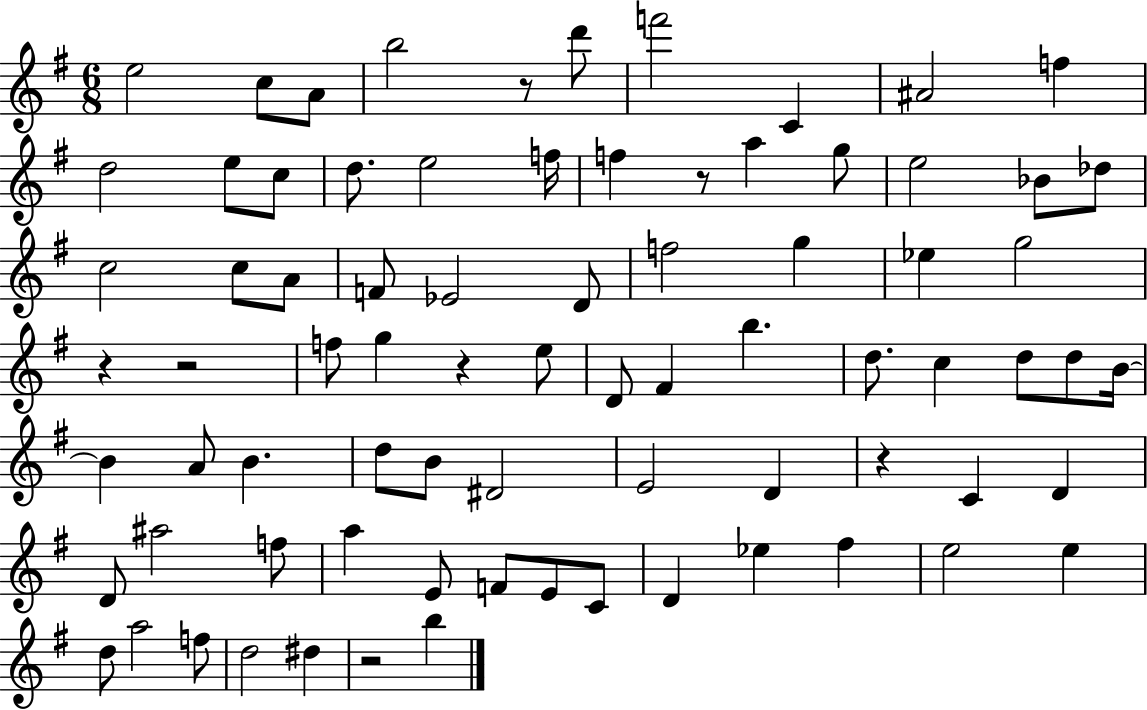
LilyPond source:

{
  \clef treble
  \numericTimeSignature
  \time 6/8
  \key g \major
  e''2 c''8 a'8 | b''2 r8 d'''8 | f'''2 c'4 | ais'2 f''4 | \break d''2 e''8 c''8 | d''8. e''2 f''16 | f''4 r8 a''4 g''8 | e''2 bes'8 des''8 | \break c''2 c''8 a'8 | f'8 ees'2 d'8 | f''2 g''4 | ees''4 g''2 | \break r4 r2 | f''8 g''4 r4 e''8 | d'8 fis'4 b''4. | d''8. c''4 d''8 d''8 b'16~ | \break b'4 a'8 b'4. | d''8 b'8 dis'2 | e'2 d'4 | r4 c'4 d'4 | \break d'8 ais''2 f''8 | a''4 e'8 f'8 e'8 c'8 | d'4 ees''4 fis''4 | e''2 e''4 | \break d''8 a''2 f''8 | d''2 dis''4 | r2 b''4 | \bar "|."
}